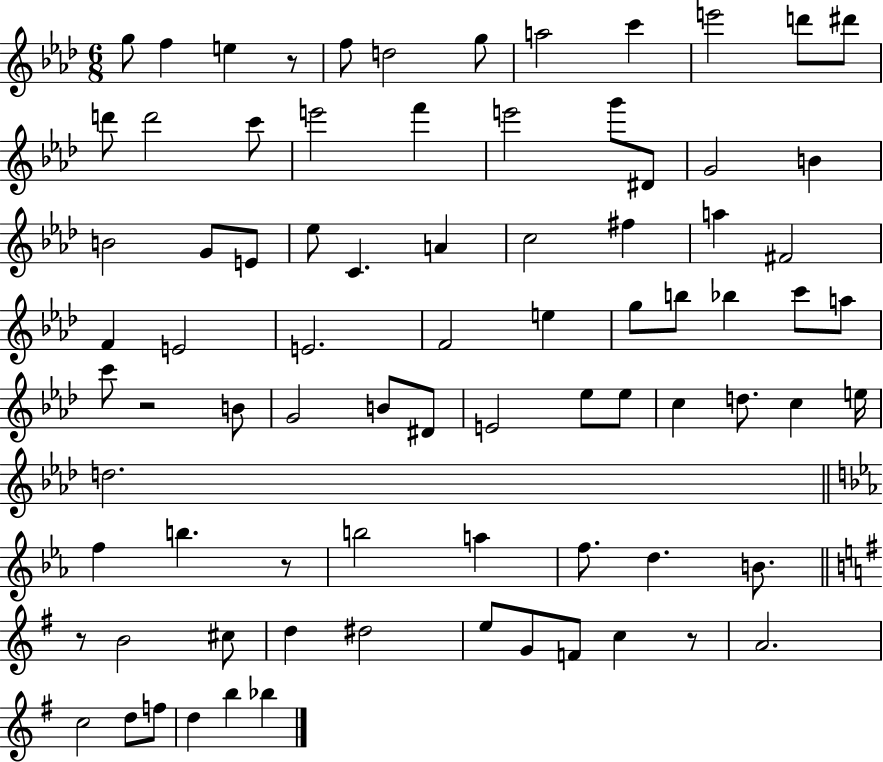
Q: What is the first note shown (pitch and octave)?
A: G5